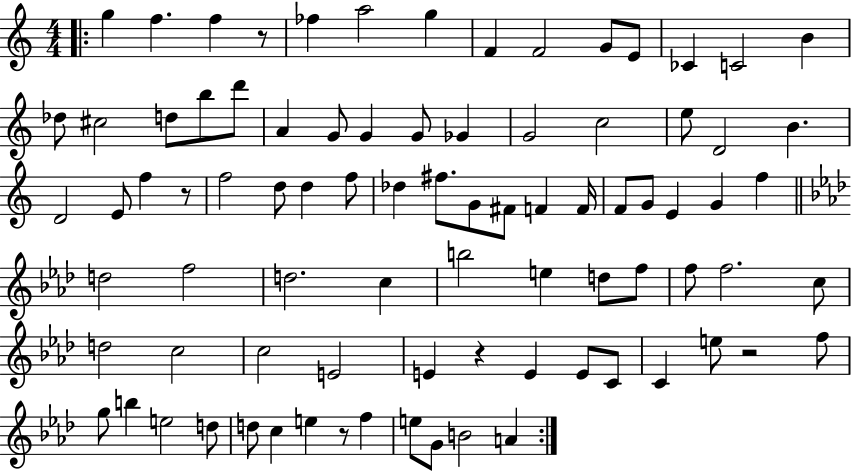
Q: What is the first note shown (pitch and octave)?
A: G5